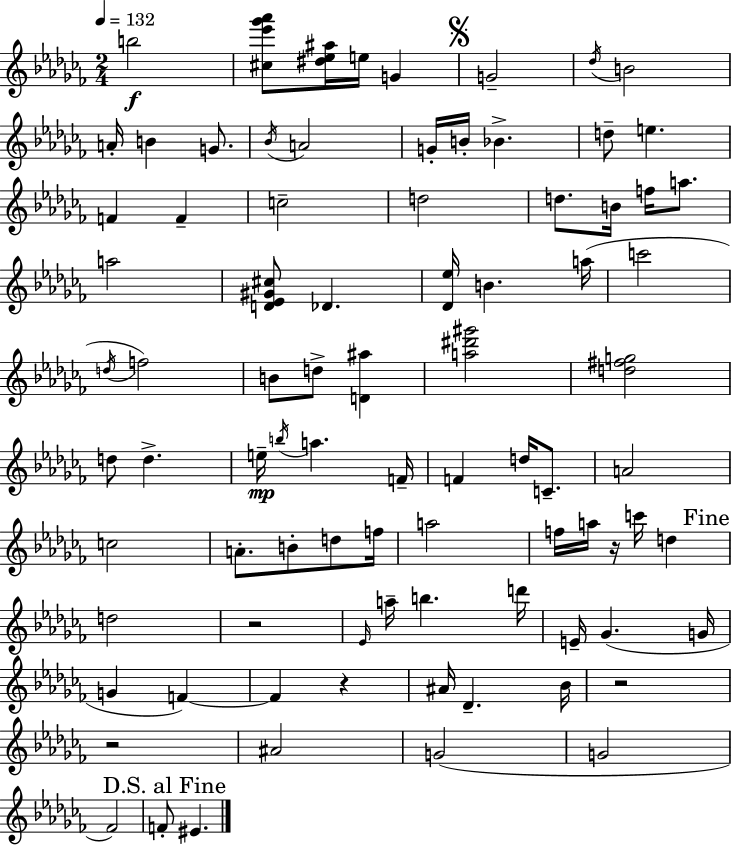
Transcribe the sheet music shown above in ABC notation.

X:1
T:
M:2/4
L:1/8
Q:1/4=132
K:Abm
!f!=b4 | [^ce'g'a'] [^de^a]/2 =e/2 =G2 !segno!| !tenuto!=G4 | {/d/2} =B4 |
.=A/2 =B2 =G3/2 | {/B/2} =A4 | .=G/2 .=B/2 !accent!_B3 | !tenuto!=d =e3 |
=F2 !tenuto!=F2 | !tenuto!=c4 | =d4 | =d3/2 =B/2 =f/2 =a3/2 |
=a4 | [=DE^G^c] _D3 | [De]/2 =B3 (=a/2 | =c'4 |
{/=d/2} =f4) | =B !accent!=d [=D^a]2 | [=a^d'^g']4 | [=d^f=g]4 |
=d !accent!=d3 | !mp!!tenuto!=e/2 {/=b/2} =a3 !tenuto!=F/2 | =F2 =d/2 !tenuto!=C3/2 | =A4 |
=c4 | .=A3/2 .=B =d =f/2 | =a4 | =f/2 =a/2 z/2 =c'/2 =d2 "^Fine"|
=d4 | z4 | {E/2} !tenuto!=a/2 =b3 =d'/2 | !tenuto!=E/2 (G3 =G/2 |
=G2 =F2-) | =F2 z2 | ^A/2 !tenuto!D3 B/2 | z4 |
z4 | ^A4 | (=G4 | =G4 |
F4) | .=F ^E3 "^D.S. al Fine"|]